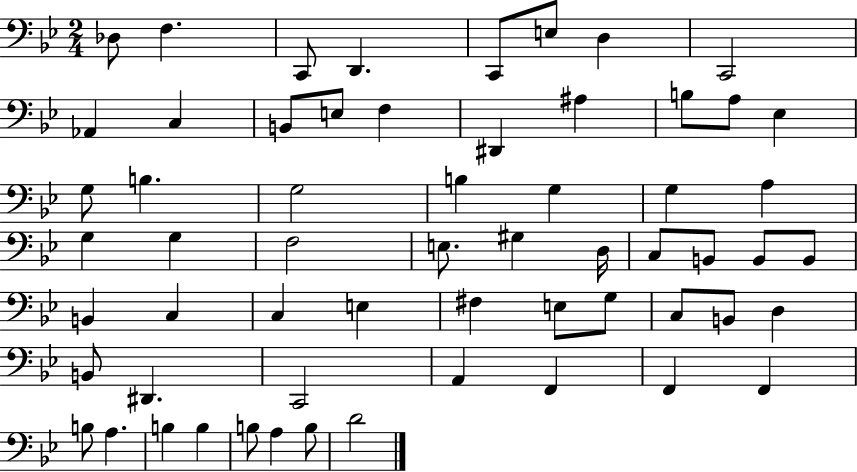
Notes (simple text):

Db3/e F3/q. C2/e D2/q. C2/e E3/e D3/q C2/h Ab2/q C3/q B2/e E3/e F3/q D#2/q A#3/q B3/e A3/e Eb3/q G3/e B3/q. G3/h B3/q G3/q G3/q A3/q G3/q G3/q F3/h E3/e. G#3/q D3/s C3/e B2/e B2/e B2/e B2/q C3/q C3/q E3/q F#3/q E3/e G3/e C3/e B2/e D3/q B2/e D#2/q. C2/h A2/q F2/q F2/q F2/q B3/e A3/q. B3/q B3/q B3/e A3/q B3/e D4/h